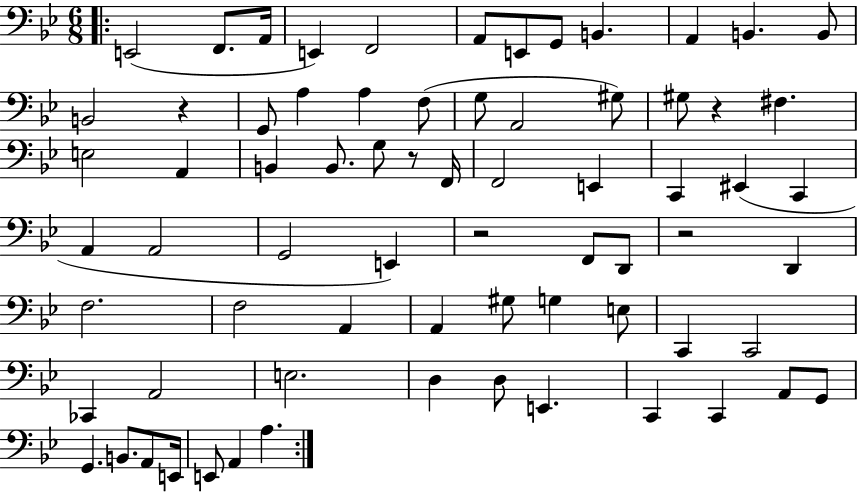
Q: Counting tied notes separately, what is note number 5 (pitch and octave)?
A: F2